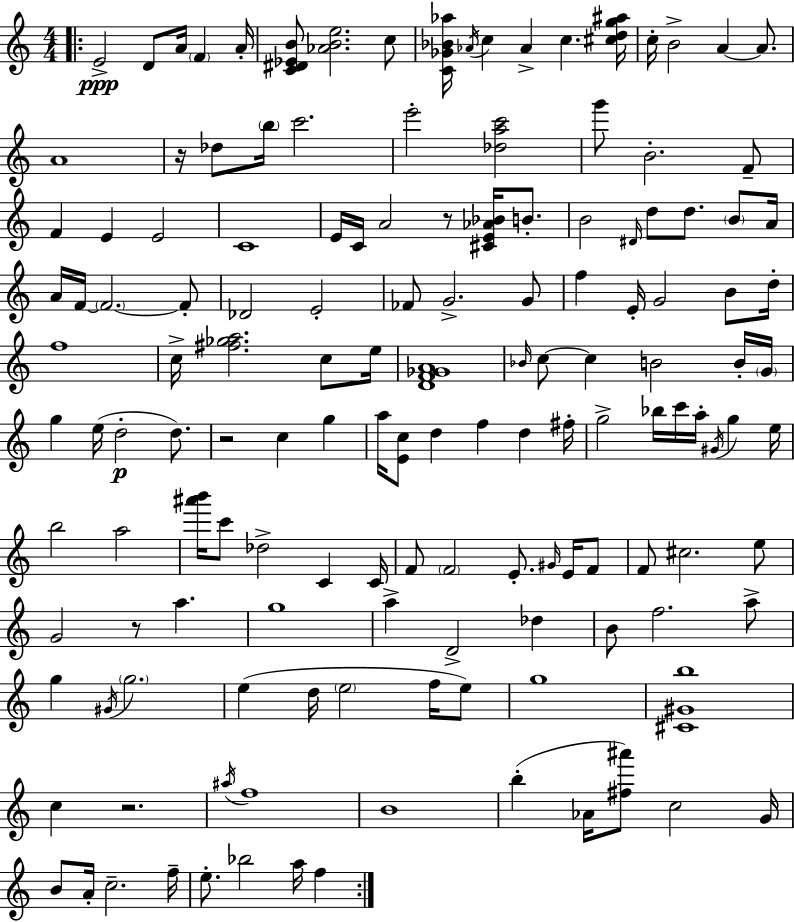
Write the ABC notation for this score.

X:1
T:
M:4/4
L:1/8
K:C
|: !ppp!!accent!E4 D A/2 F2 .A/2 | [C^D_EB] [_AB=e]6 c | [C_G_B_a]/2 {/_A/2} c2 !accent!_A2 c3 [^cd=g^a]/2 | .c/2 !accent!B4 A2- A3/2 |
A8 | z/2 _d b/2 c'6 | .e'4 [_dac']4 | g' .B6 !tenuto!F |
F2 E2 E4 | C8 | E/2 C/2 A4 z [^CE_A_B]/2 .=B3/2 | B4 {^D/2} =d =d3/2 B A/2 |
A/2 F/2- F6- .F | _D4 .E4 | _F !accent!G6 G | f2 .E/2 G4 B .d/2 |
f8 | !accent!c/2 [^f_ga]6 c e/2 | [DF_GA]8 | {_B/2} c- c2 =B4 .=B/2 G/2 |
g2 (e/2 !p!.d4 d3/2) | z4 c2 g2 | a/2 [Ec] d2 f2 d2 .^f/2 | !accent!g4 _b/2 c'/2 .a/2 {/^G/2} =g2 e/2 |
b4 a4 | [^a'b']/2 c' !accent!_d4 C2 C/2 | F F4 .E3/2 {^G/2} E/2 F | F ^c6 e |
G4 z a3 | g8 | !accent!a2 !accent!D4 _d2 | B f6 !accent!a |
g2 {/^G/2} =g6 | (e2 d/2 e4 f/2 e) | g8 | [^C^Gb]8 |
c2 z6 | {/^a/2} f8 | B8 | (.b2 _A/2 [^f^a']) c4 G/2 |
B .A/2 !tenuto!c6 !tenuto!f/2 | .e3/2 _b4 a/2 f2 :|